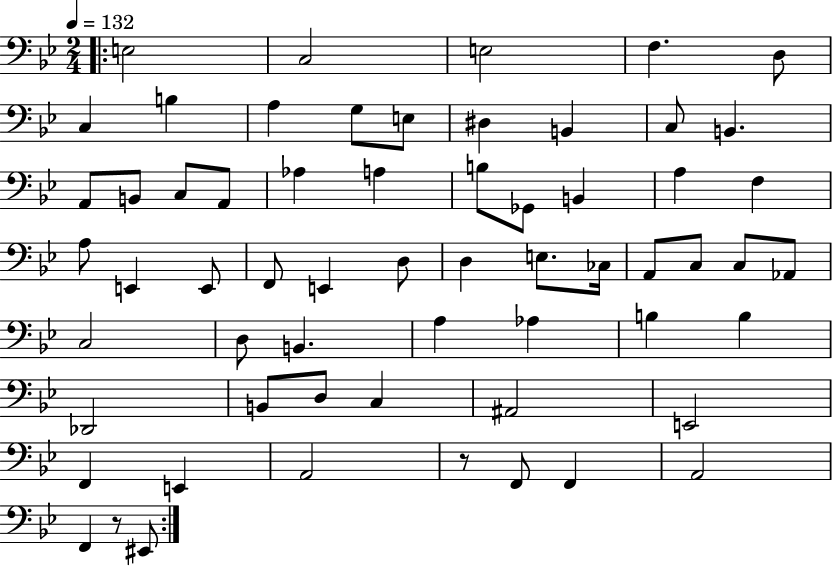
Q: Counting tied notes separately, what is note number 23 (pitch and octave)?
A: B2